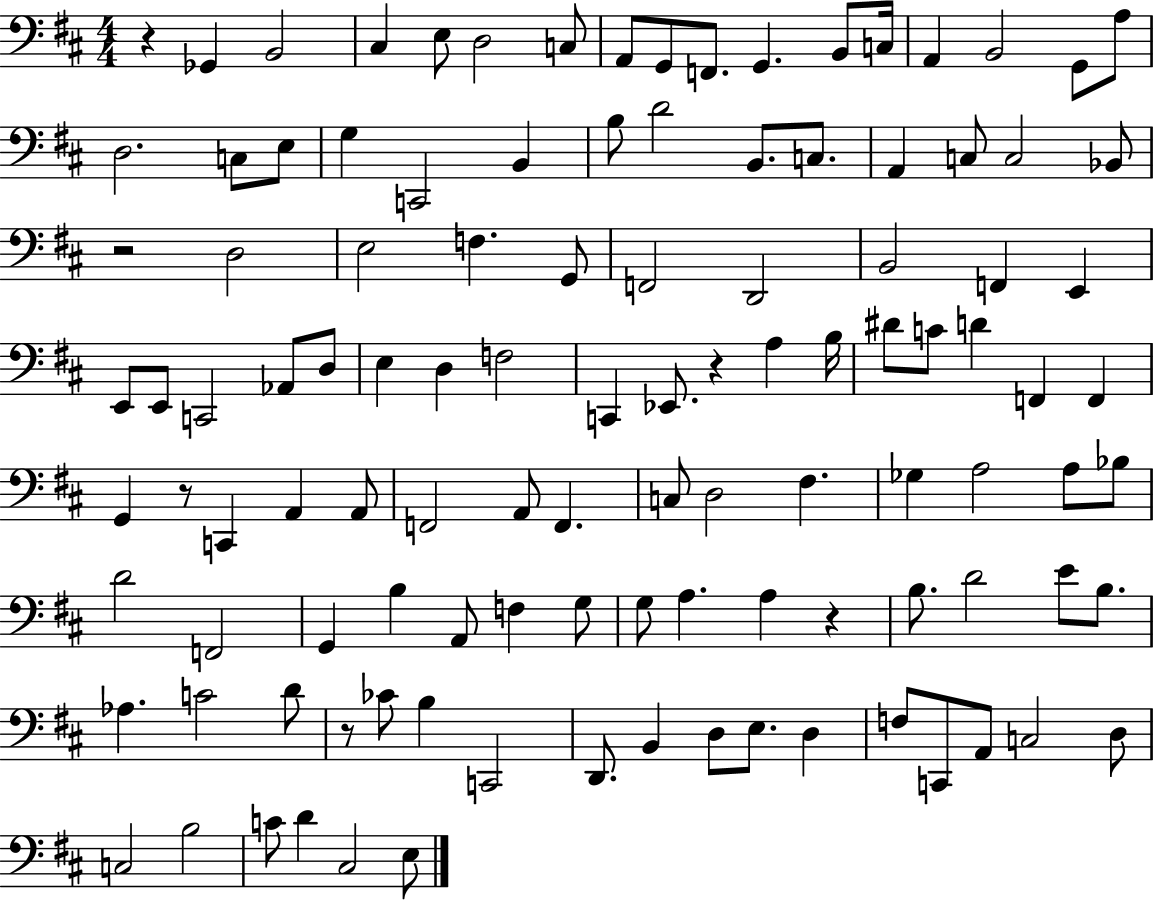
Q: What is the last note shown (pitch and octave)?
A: E3